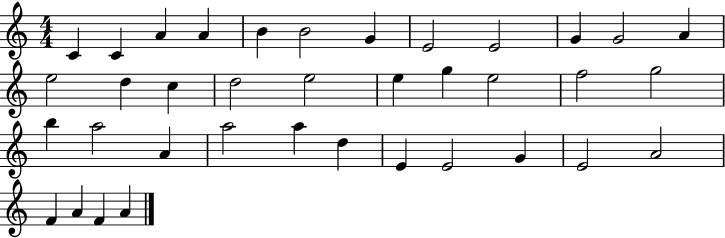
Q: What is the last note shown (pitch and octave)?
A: A4